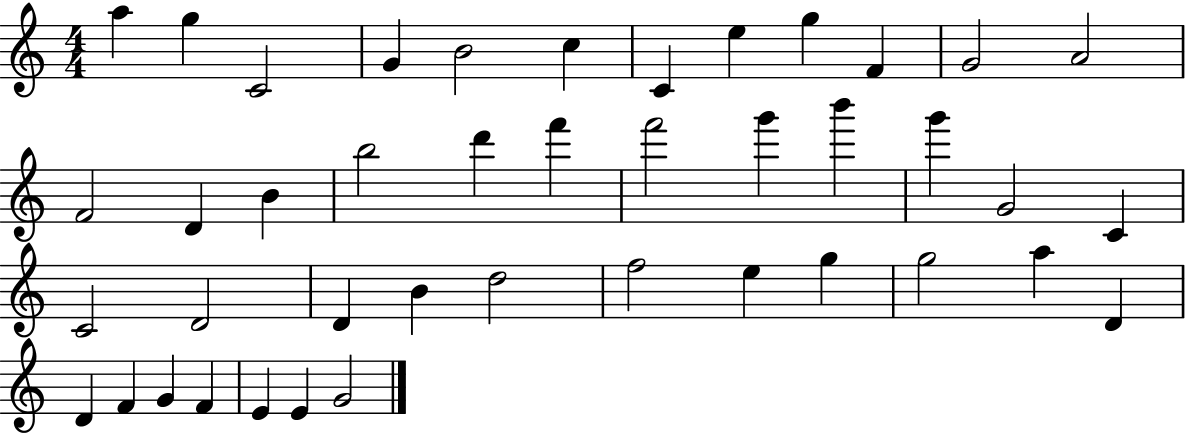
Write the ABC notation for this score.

X:1
T:
M:4/4
L:1/8
K:C
a2 g2 C4 | G2 B4 c2 | C2 e2 g2 F2 | G4 A4 |
F4 D2 B2 | b4 d'2 f'2 | f'4 g'2 b'2 | g'2 G4 C2 |
C4 D4 | D2 B2 d4 | f4 e2 g2 | g4 a2 D2 |
D2 F2 G2 F2 | E2 E2 G4 |]